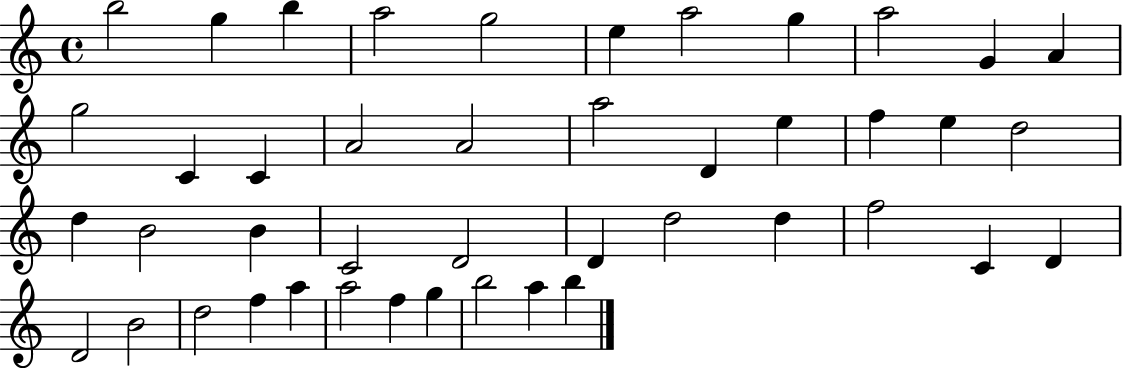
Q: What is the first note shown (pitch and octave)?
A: B5